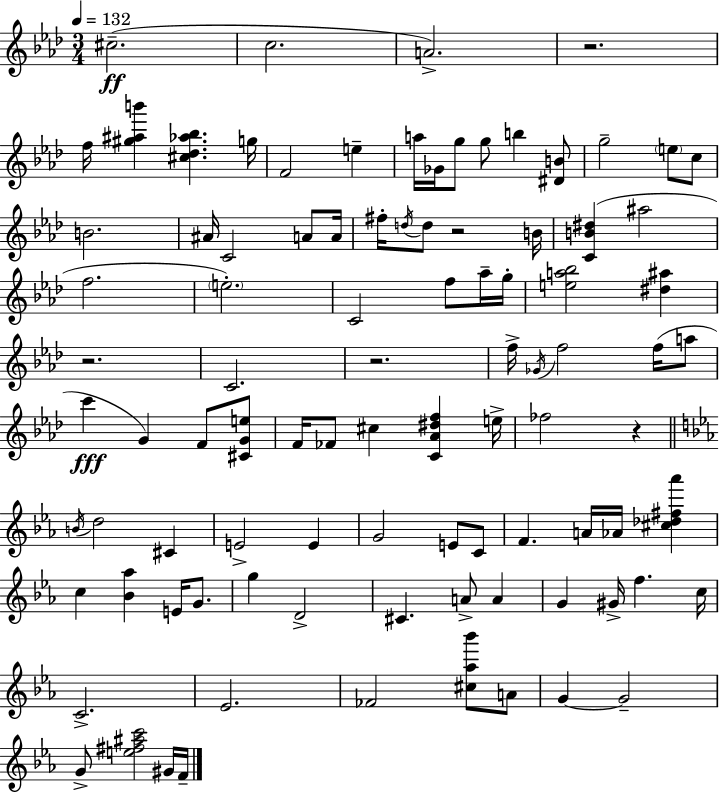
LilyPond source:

{
  \clef treble
  \numericTimeSignature
  \time 3/4
  \key f \minor
  \tempo 4 = 132
  cis''2.--(\ff | c''2. | a'2.->) | r2. | \break f''16 <gis'' ais'' b'''>4 <cis'' des'' aes'' bes''>4. g''16 | f'2 e''4-- | a''16 ges'16 g''8 g''8 b''4 <dis' b'>8 | g''2-- \parenthesize e''8 c''8 | \break b'2. | ais'16 c'2 a'8 a'16 | fis''16-. \acciaccatura { d''16 } d''8 r2 b'16 | <c' b' dis''>4( ais''2 | \break f''2. | \parenthesize e''2.-.) | c'2 f''8 aes''16-- g''16-. | <e'' a'' bes''>2 <dis'' ais''>4 | \break r2. | c'2. | r2. | f''16-> \acciaccatura { ges'16 } f''2 f''16( a''8 | \break c'''4\fff g'4) f'8 <cis' g' e''>8 | f'16 fes'8 cis''4 <c' aes' dis'' f''>4 e''16-> | fes''2 r4 | \bar "||" \break \key c \minor \acciaccatura { b'16 } d''2 cis'4 | e'2-> e'4 | g'2 e'8 c'8 | f'4. a'16 aes'16 <cis'' des'' fis'' aes'''>4 | \break c''4 <bes' aes''>4 e'16 g'8. | g''4 d'2-> | cis'4. a'8-> a'4 | g'4 gis'16-> f''4. c''16 | \break c'2.-> | ees'2. | fes'2 <cis'' aes'' bes'''>8 a'8 | g'4~ g'2-- | \break g'8-> <e'' fis'' ais'' c'''>2 gis'16 f'16-- | \bar "|."
}